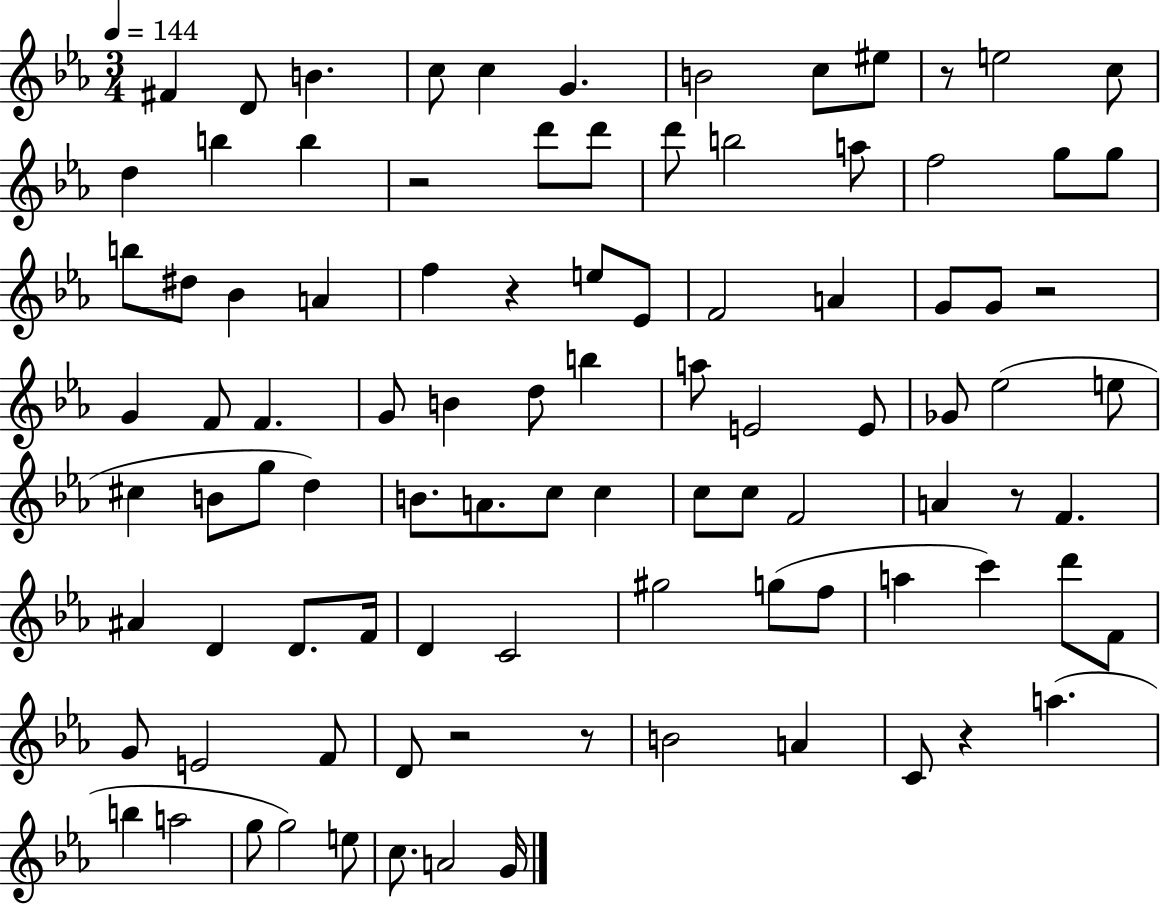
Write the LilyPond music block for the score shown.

{
  \clef treble
  \numericTimeSignature
  \time 3/4
  \key ees \major
  \tempo 4 = 144
  fis'4 d'8 b'4. | c''8 c''4 g'4. | b'2 c''8 eis''8 | r8 e''2 c''8 | \break d''4 b''4 b''4 | r2 d'''8 d'''8 | d'''8 b''2 a''8 | f''2 g''8 g''8 | \break b''8 dis''8 bes'4 a'4 | f''4 r4 e''8 ees'8 | f'2 a'4 | g'8 g'8 r2 | \break g'4 f'8 f'4. | g'8 b'4 d''8 b''4 | a''8 e'2 e'8 | ges'8 ees''2( e''8 | \break cis''4 b'8 g''8 d''4) | b'8. a'8. c''8 c''4 | c''8 c''8 f'2 | a'4 r8 f'4. | \break ais'4 d'4 d'8. f'16 | d'4 c'2 | gis''2 g''8( f''8 | a''4 c'''4) d'''8 f'8 | \break g'8 e'2 f'8 | d'8 r2 r8 | b'2 a'4 | c'8 r4 a''4.( | \break b''4 a''2 | g''8 g''2) e''8 | c''8. a'2 g'16 | \bar "|."
}